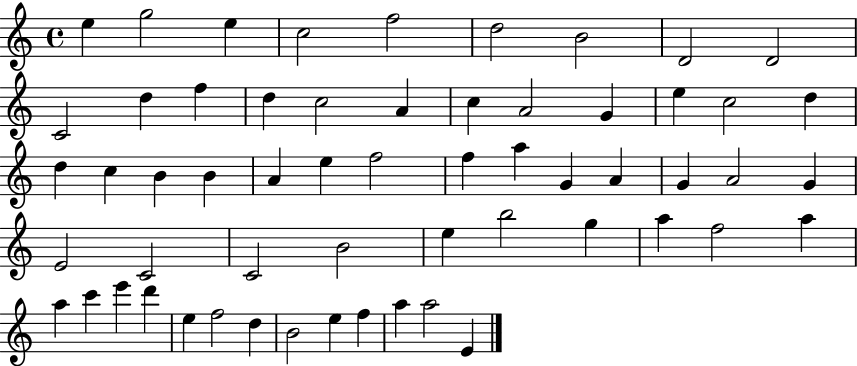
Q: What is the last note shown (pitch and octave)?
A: E4